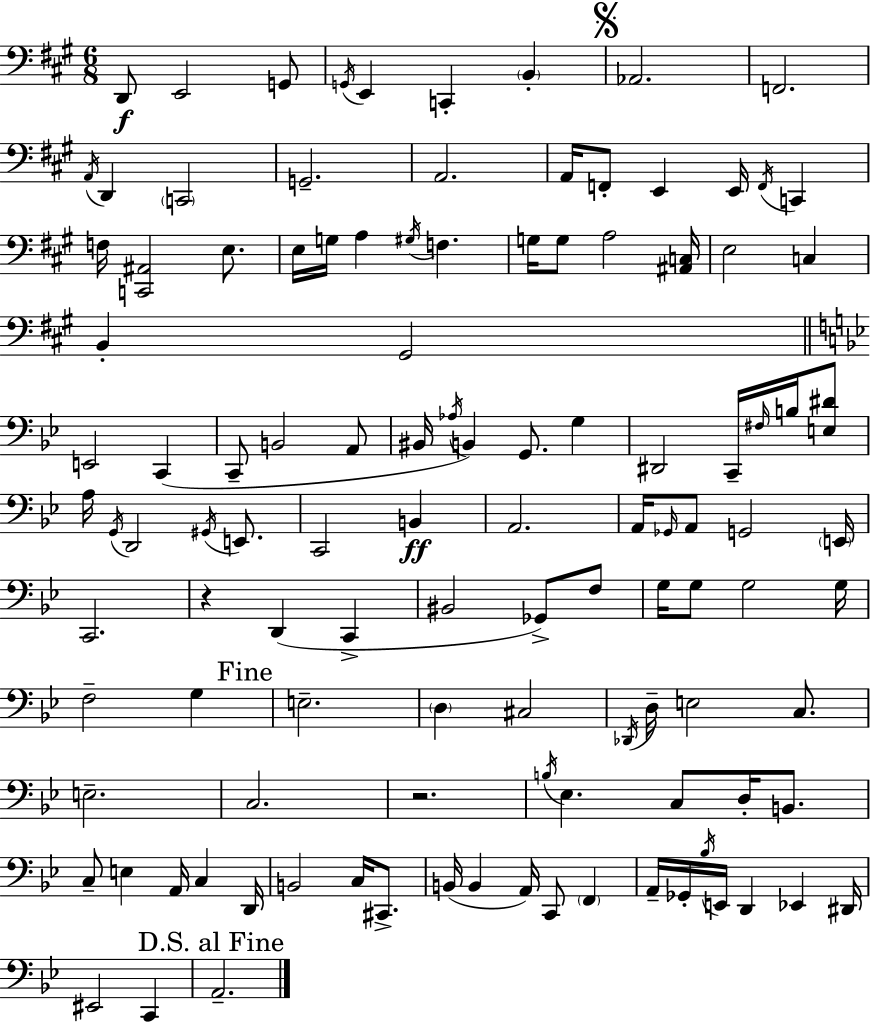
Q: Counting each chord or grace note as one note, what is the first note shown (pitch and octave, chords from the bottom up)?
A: D2